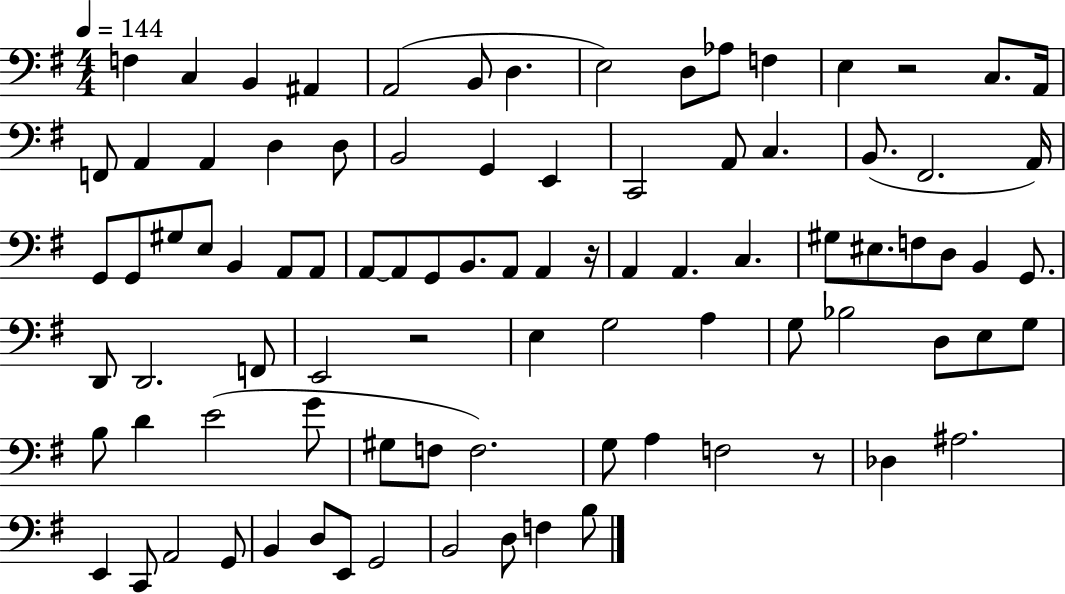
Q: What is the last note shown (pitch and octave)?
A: B3